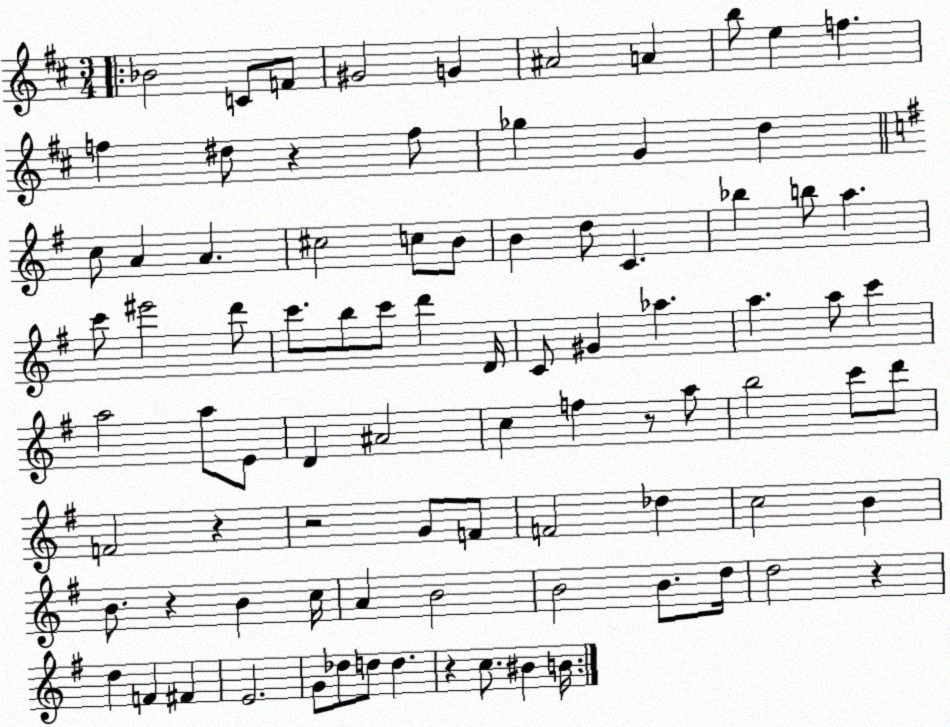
X:1
T:
M:3/4
L:1/8
K:D
|: _B4 =C =F | ^G4 =G2 | ^A4 =A2 | b e2 =f3 |
=f2 ^d z2 =f | _g2 =G2 d2 ||
K:Em
c A2 A3 | ^c4 =c B | B2 d C3 | _b2 =b a3 |
c' ^e'4 d' | c'3/2 b c' d'2 D/2 | C ^G2 _a3 | a3 a c'2 |
a4 a E | D2 ^A4 | c2 =f2 z a | b4 c' d' |
=F4 z2 | z4 G =F | =F4 _d2 | c4 B2 |
B3/2 z2 B2 c/2 | A2 B4 | B4 B3/2 d/2 | d4 z2 |
d2 =F2 ^F2 | E6 | G _d =d =d3 | z2 c3/2 ^B2 =B/2 :|